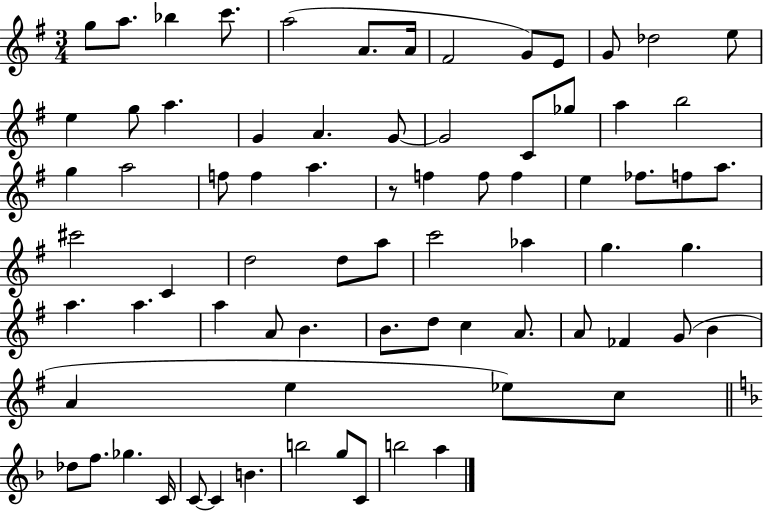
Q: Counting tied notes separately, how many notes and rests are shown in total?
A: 75